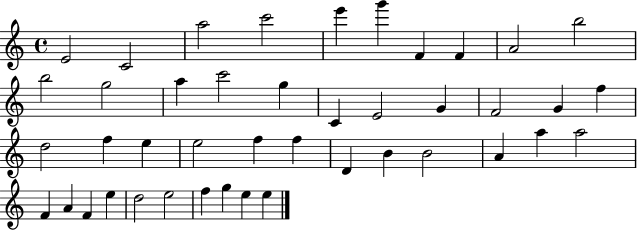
{
  \clef treble
  \time 4/4
  \defaultTimeSignature
  \key c \major
  e'2 c'2 | a''2 c'''2 | e'''4 g'''4 f'4 f'4 | a'2 b''2 | \break b''2 g''2 | a''4 c'''2 g''4 | c'4 e'2 g'4 | f'2 g'4 f''4 | \break d''2 f''4 e''4 | e''2 f''4 f''4 | d'4 b'4 b'2 | a'4 a''4 a''2 | \break f'4 a'4 f'4 e''4 | d''2 e''2 | f''4 g''4 e''4 e''4 | \bar "|."
}